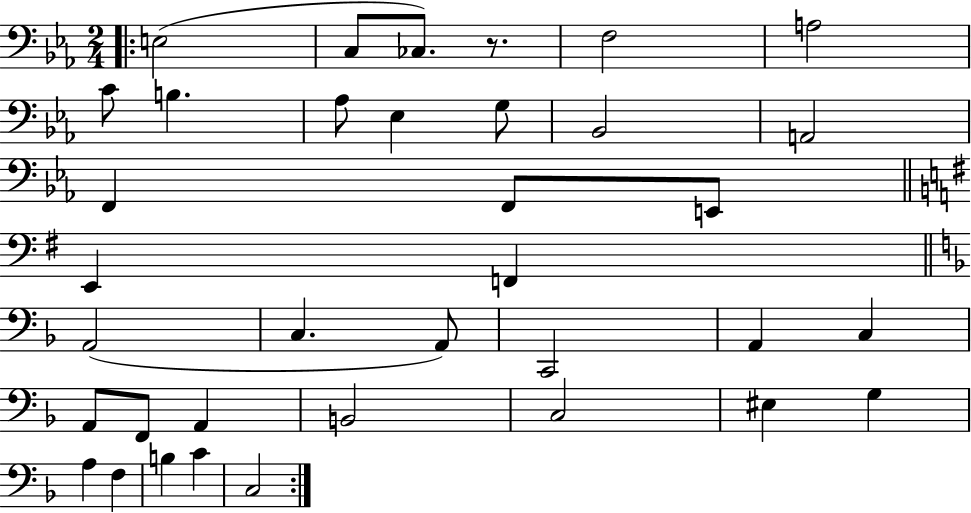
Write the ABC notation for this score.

X:1
T:
M:2/4
L:1/8
K:Eb clef=bass
|: (=E,4 | C, _C,3/2) z3/2 | F,4 | =A,4 |
C =B,3 | A, E,2 G, | B,,4 | =A,,4 |
F,,2 F,, =E,, ||
K:Em clef=bass
E,,2 =F,,2 ||
K:F clef=bass
(A,,4 | C,3 A,,) | C,,4 | A,,2 C,2 |
A,, F,, A,,2 | =B,,4 | C,4 | ^E,2 G,2 |
A,2 F,2 | =B,2 C2 | C,4 :|